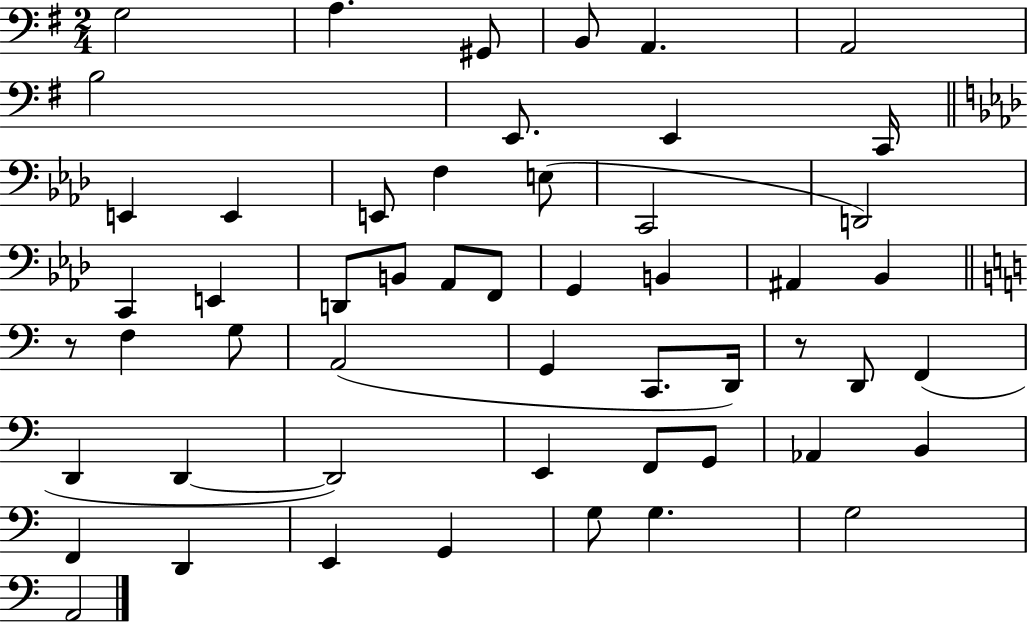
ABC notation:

X:1
T:
M:2/4
L:1/8
K:G clef=bass
G,4 | A,3 ^G,, | B,, A,,3 | A,,4 |
B,4 | E,,3/2 E,,2 C,,/2 ||
K:Fm clef=bass
=E,,2 =E,,2 | =E,, F,2 (=E, | C,,4 | =D,,4) |
C,,2 =E,,2 | =D,, =B,, A,, F,, | G,,2 =B,,2 | ^A,,2 B,,2 ||
K:C clef=bass
z F,2 G, | (A,,4 | G,,2 C,,3/2 D,,/2) | z D,, (F,,2 |
D,,2 D,,2- | D,,4) | E,,2 F,, G,, | _A,,2 B,,2 |
F,,2 D,,2 | E,,2 G,,2 | G, G,3 | G,4 |
A,,4 |]